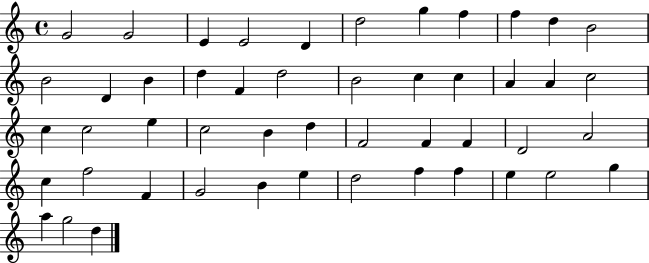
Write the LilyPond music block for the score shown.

{
  \clef treble
  \time 4/4
  \defaultTimeSignature
  \key c \major
  g'2 g'2 | e'4 e'2 d'4 | d''2 g''4 f''4 | f''4 d''4 b'2 | \break b'2 d'4 b'4 | d''4 f'4 d''2 | b'2 c''4 c''4 | a'4 a'4 c''2 | \break c''4 c''2 e''4 | c''2 b'4 d''4 | f'2 f'4 f'4 | d'2 a'2 | \break c''4 f''2 f'4 | g'2 b'4 e''4 | d''2 f''4 f''4 | e''4 e''2 g''4 | \break a''4 g''2 d''4 | \bar "|."
}